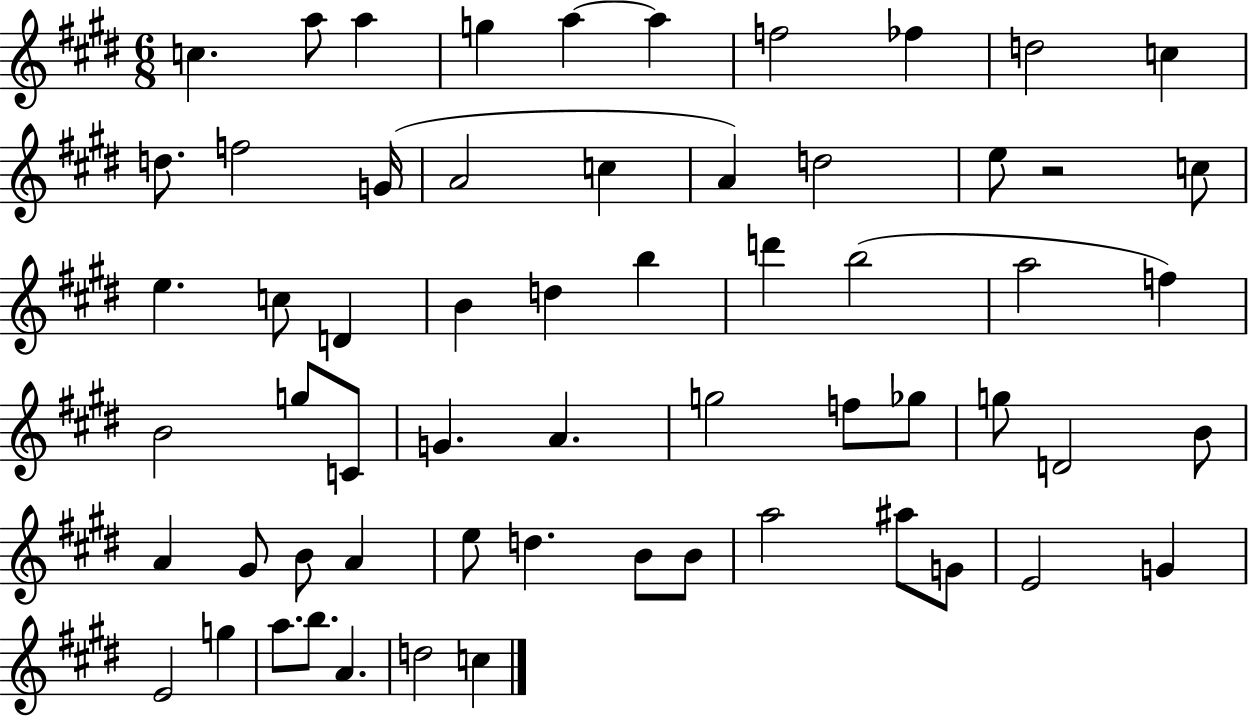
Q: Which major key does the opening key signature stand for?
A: E major